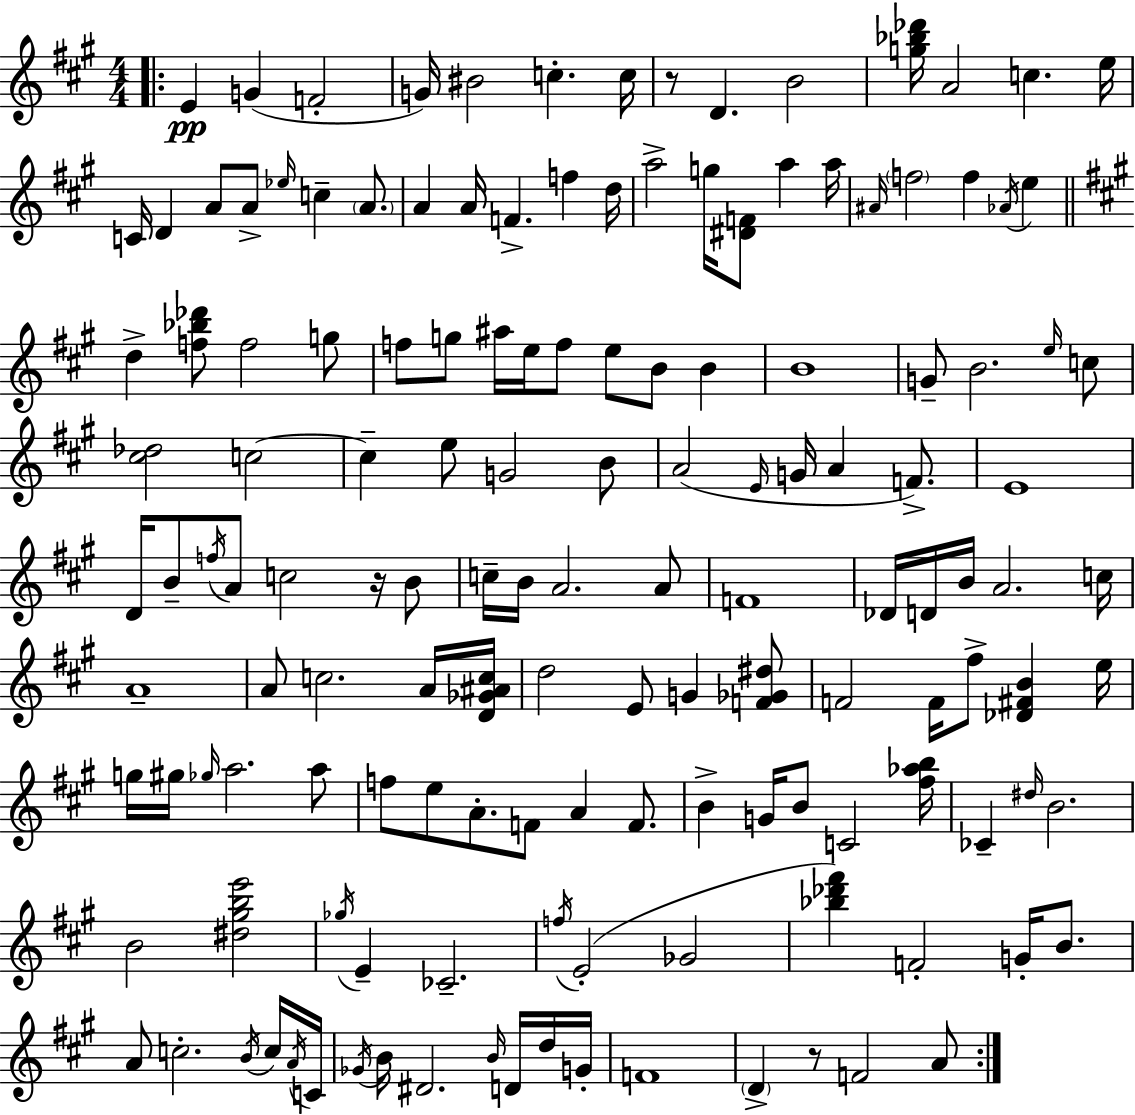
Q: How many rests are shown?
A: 3